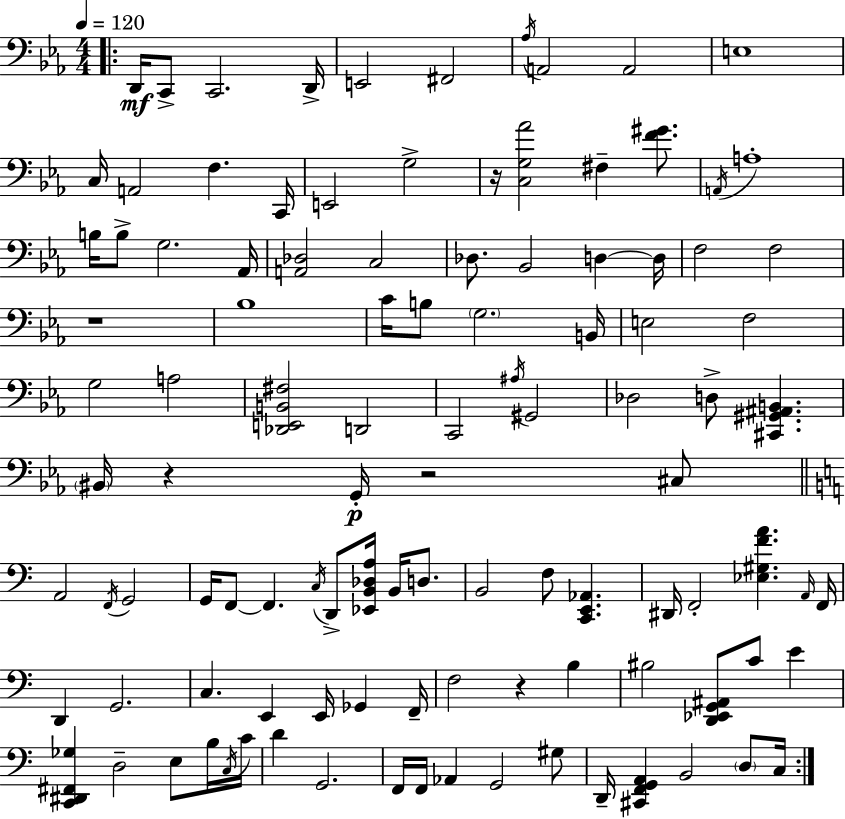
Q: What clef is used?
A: bass